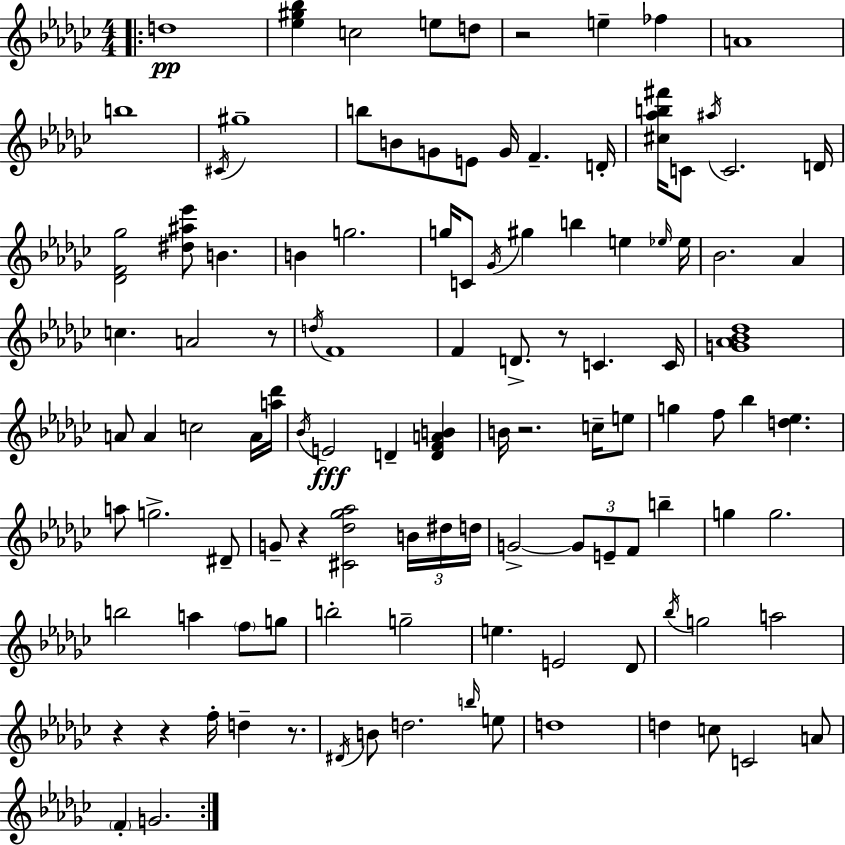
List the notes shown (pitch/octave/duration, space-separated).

D5/w [Eb5,G#5,Bb5]/q C5/h E5/e D5/e R/h E5/q Fb5/q A4/w B5/w {C#4/s} G#5/w B5/e B4/e G4/e E4/e G4/s F4/q. D4/s [C#5,Ab5,B5,F#6]/s C4/e {A#5/s} C4/h. D4/s [Db4,F4,Gb5]/h [D#5,A#5,Eb6]/e B4/q. B4/q G5/h. G5/s C4/e {Gb4/s} G#5/q B5/q E5/q {Eb5/s} Eb5/s Bb4/h. Ab4/q C5/q. A4/h R/e {D5/s} F4/w F4/q D4/e. R/e C4/q. C4/s [G4,Ab4,Bb4,Db5]/w A4/e A4/q C5/h A4/s [A5,Db6]/s {Bb4/s} E4/h D4/q [D4,F4,A4,B4]/q B4/s R/h. C5/s E5/e G5/q F5/e Bb5/q [D5,Eb5]/q. A5/e G5/h. D#4/e G4/e R/q [C#4,Db5,Gb5,Ab5]/h 3(B4/s D#5/s D5/s) G4/h 3(G4/e E4/e F4/e) B5/q G5/q G5/h. B5/h A5/q F5/e G5/e B5/h G5/h E5/q. E4/h Db4/e {Bb5/s} G5/h A5/h R/q R/q F5/s D5/q R/e. {D#4/s} B4/e D5/h. {B5/s} E5/e D5/w D5/q C5/e C4/h A4/e F4/q G4/h.